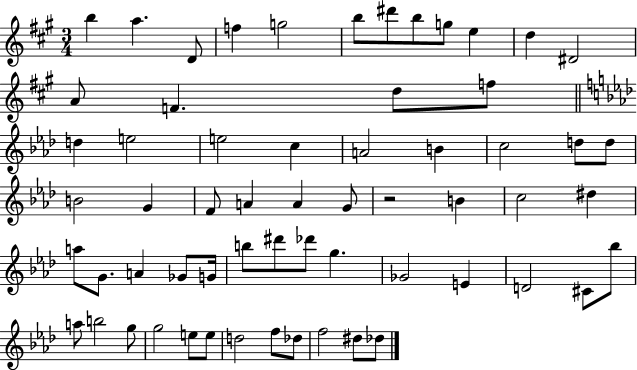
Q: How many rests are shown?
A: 1